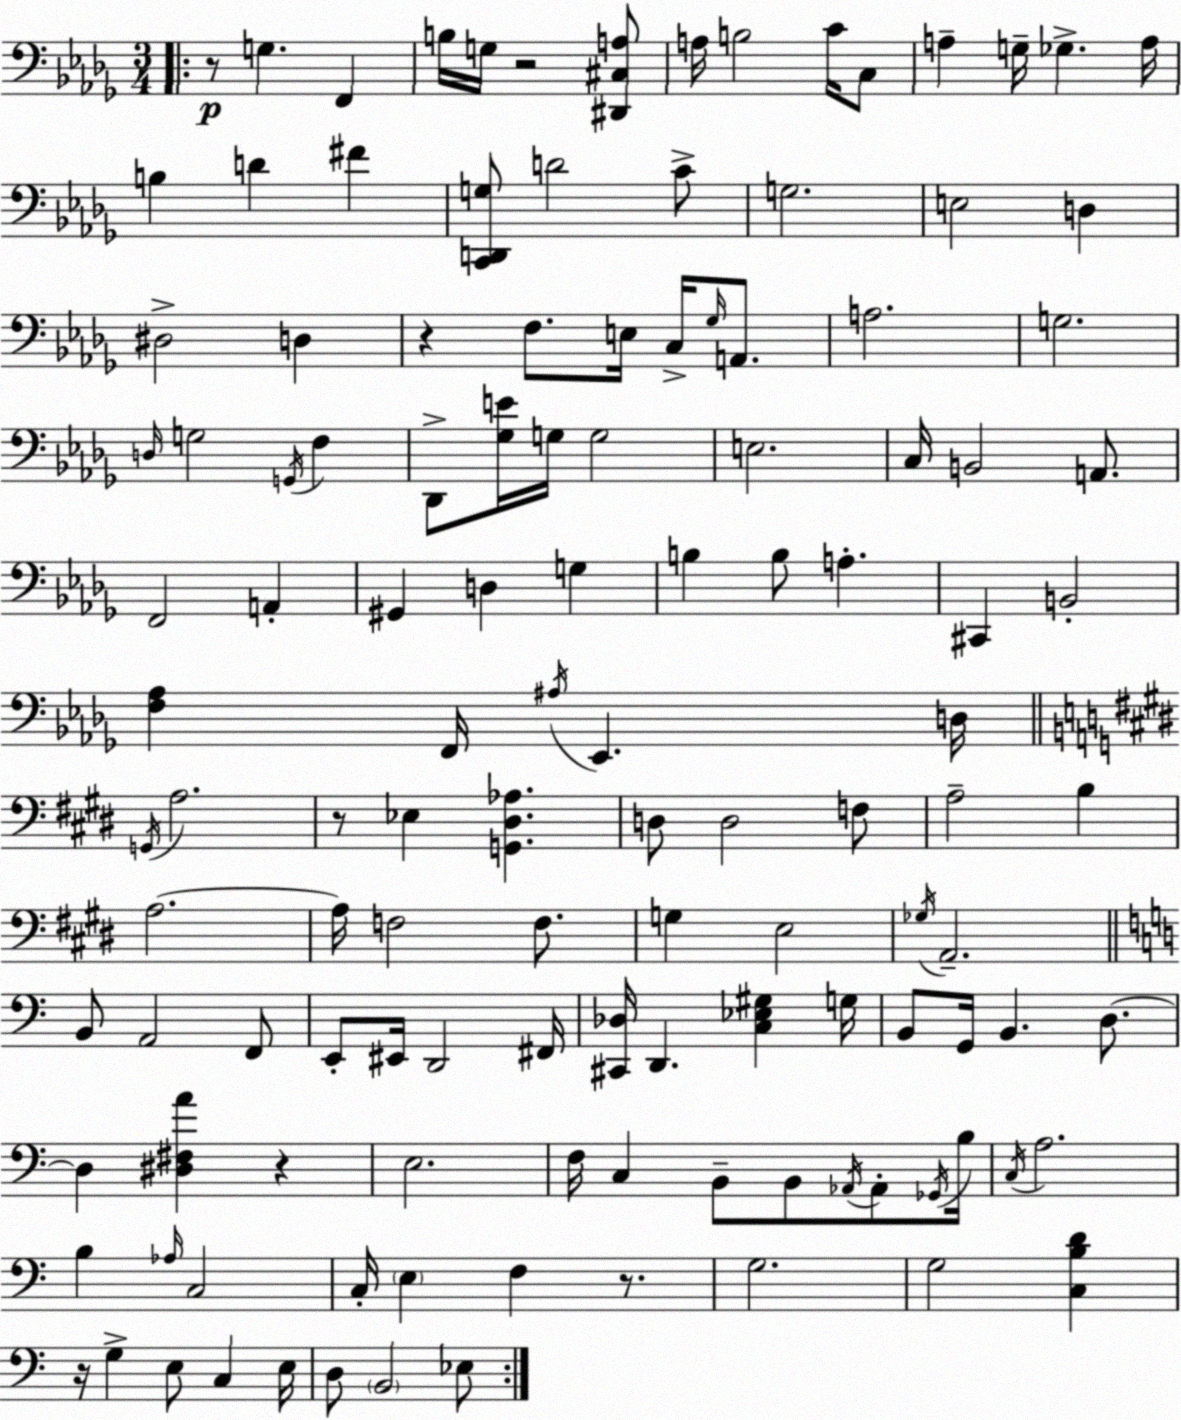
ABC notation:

X:1
T:
M:3/4
L:1/8
K:Bbm clef=bass
|: !p!z =G,3 F,,2 | =B,/2 =G,/2 z4 [^D,,^C,=A,] | =A,/2 =B,4 C/2 C, | !tenuto!=A,2 !tenuto!=G,/2 !accent!_G,3 =A,/2 |
=B,2 =D2 ^F2 | [C,,=D,,=G,] =D4 !accent!C | =G,6 | =E,4 =D,2 |
!accent!^D,4 =D,2 | z2 F,3/2 =E,/2 !accent!C,/2 {G,/2} =A,,3/2 | =A,6 | =G,6 |
{=D,/2} =G,4 {/=G,,/2} F,2 | !accent!D,, [G,=E]/2 =G,/2 =G,4 | =E,6 | C,/2 =B,,4 =A,,3/2 |
F,,4 .=A,,2 | ^G,,2 =D,2 =G,2 | =B,2 =B, .=A,3 | ^C,,2 .=B,,4 |
[F,A,]2 F,,/2 {/^A,/2} E,,3 =D,/2 ||
K:E clef=bass
{/=G,,/2} A,6 | z _E,2 [=G,,D,_A,]3 | =D, =D,4 =F, | !tenuto!A,4 B,2 |
A,6- | A,/2 =F,4 =F,3/2 | =G,2 E,4 | {/_G,/2} !tenuto!A,,6 ||
K:C clef=bass
B,, A,,4 F,, | .E,, ^E,,/2 D,,4 ^F,,/2 | [^C,,_D,]/2 =D,,3 [=C,_E,^G,]2 =G,/2 | B,, G,,/2 B,,3 D,3/2- |
D,2 [^D,^F,A]2 z2 | E,6 | F,/2 C,2 !tenuto!B,, B,, {/_A,,/2} ._A,, {/_G,,/2} B,/2 | {/C,/2} A,6 |
B,2 {_A,/2} C,4 | .C,/2 E,2 F,2 z3/2 | G,6 | G,4 [C,B,D]2 |
z/2 !accent!G,2 E, C,2 E,/2 | D, B,,4 _E, :|